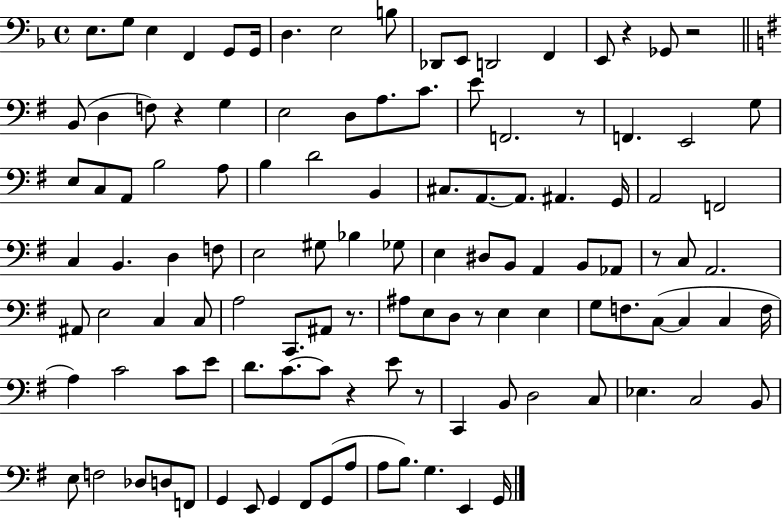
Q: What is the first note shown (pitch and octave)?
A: E3